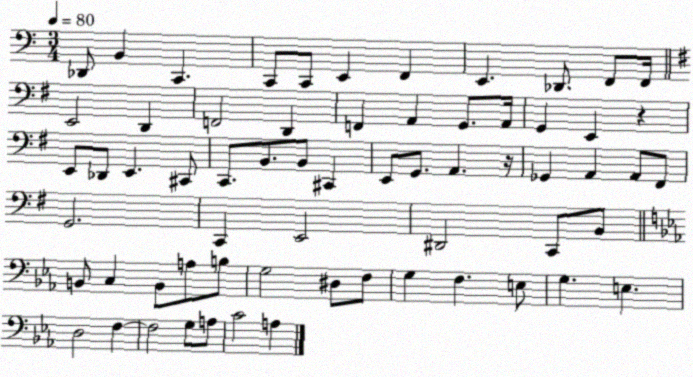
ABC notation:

X:1
T:
M:3/4
L:1/8
Q:1/4=80
K:C clef=bass
_D,, B,,2 C,,3 | C,, C,, E,,2 F,,2 | E,,3 _D,,3/2 F,, F,,/2 ||
K:Em clef=bass
E,,4 D,,2 | =F,,4 D,,2 | =F,,2 A,,2 G,,3/2 A,,/2 | G,,2 E,,2 z2 |
E,, _D,, E,,3 ^C,, | C,,3/2 B,,3/2 B,, ^C,,2 | E,, G,,3/2 A,,3 z/2 | _G,,2 A,,2 A,, F,, |
G,,6 | C,,2 E,,4 | ^D,,4 C,, B,, ||
K:Eb clef=bass
=B,, C,2 =B,, =A, =B, | G,4 ^D, F, | G,2 F,3 =E, | G,3 =E,3 |
D,4 F,2- | F,4 G, =A, | C4 =A,2 |]